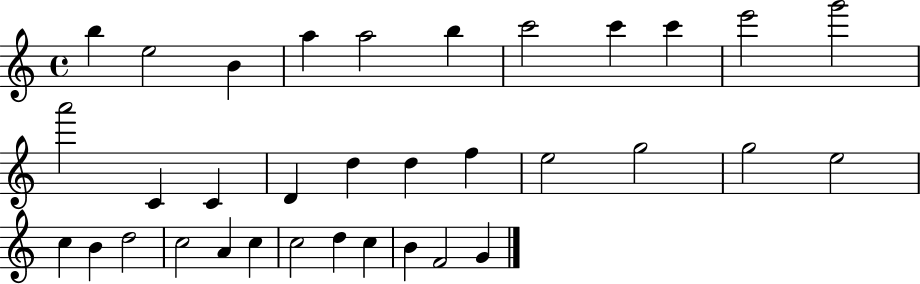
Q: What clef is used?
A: treble